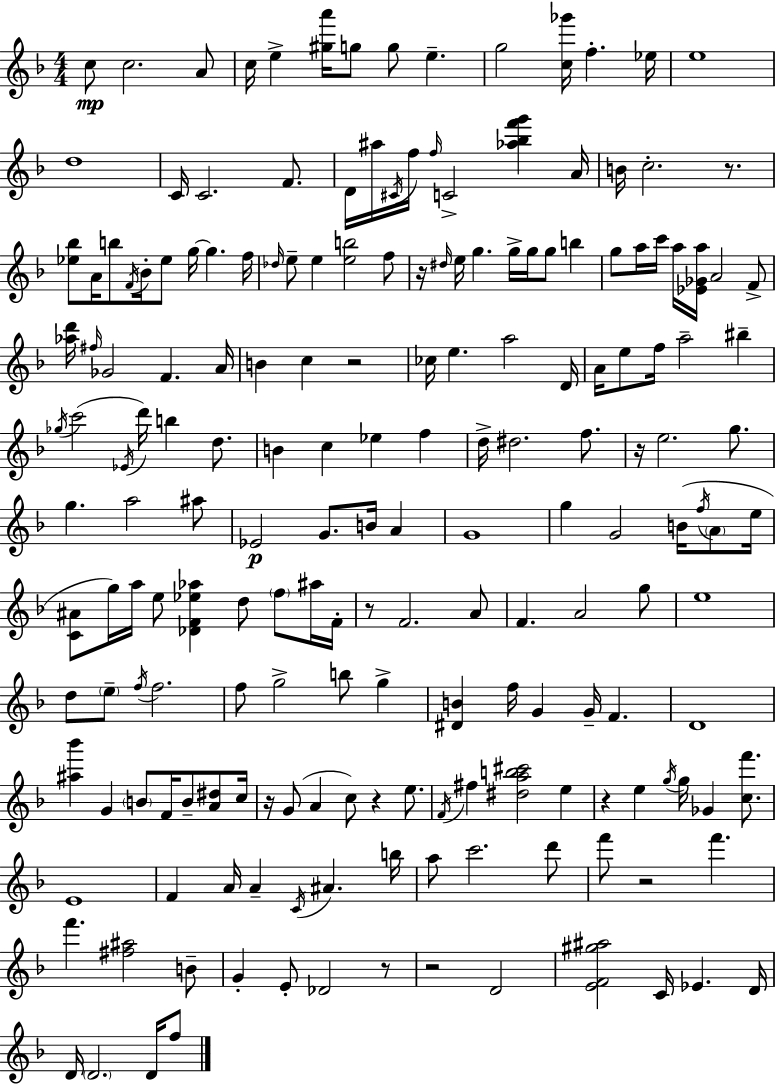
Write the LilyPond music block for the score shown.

{
  \clef treble
  \numericTimeSignature
  \time 4/4
  \key f \major
  c''8\mp c''2. a'8 | c''16 e''4-> <gis'' a'''>16 g''8 g''8 e''4.-- | g''2 <c'' ges'''>16 f''4.-. ees''16 | e''1 | \break d''1 | c'16 c'2. f'8. | d'16 ais''16 \acciaccatura { cis'16 } f''16 \grace { f''16 } c'2-> <aes'' bes'' f''' g'''>4 a'16 | b'16 c''2.-. r8. | \break <ees'' bes''>8 a'16 b''8 \acciaccatura { f'16 } bes'16-. ees''8 g''16~ g''4. f''16 | \grace { des''16 } e''8-- e''4 <e'' b''>2 f''8 | r16 \grace { dis''16 } e''16 g''4. g''16-> g''16 g''8 b''4 | g''8 a''16 c'''16 a''16 <ees' ges' a''>16 a'2 f'8-> | \break <aes'' d'''>16 \grace { fis''16 } ges'2 f'4. a'16 | b'4 c''4 r2 | ces''16 e''4. a''2 d'16 | a'16 e''8 f''16 a''2-- bis''4-- | \break \acciaccatura { ges''16 }( c'''2 \acciaccatura { ees'16 } d'''16) b''4 d''8. | b'4 c''4 ees''4 f''4 | d''16-> dis''2. f''8. | r16 e''2. g''8. | \break g''4. a''2 ais''8 | ees'2\p g'8. b'16 a'4 | g'1 | g''4 g'2 b'16( \acciaccatura { f''16 } \parenthesize a'8 e''16 | \break <c' ais'>8 g''16) a''16 e''8 <des' f' ees'' aes''>4 d''8 \parenthesize f''8 ais''16 f'16-. | r8 f'2. a'8 | f'4. a'2 g''8 | e''1 | \break d''8 \parenthesize e''8-- \acciaccatura { f''16 } f''2. | f''8 g''2-> b''8 g''4-> | <dis' b'>4 f''16 g'4 g'16-- f'4. | d'1 | \break <ais'' bes'''>4 g'4 \parenthesize b'8 f'16 b'8-- <a' dis''>8 c''16 | r16 g'8( a'4 c''8) r4 e''8. | \acciaccatura { f'16 } fis''4 <dis'' a'' b'' cis'''>2 e''4 | r4 e''4 \acciaccatura { g''16 } g''16 ges'4 <c'' f'''>8. | \break e'1 | f'4 a'16 a'4-- \acciaccatura { c'16 } ais'4. b''16 | a''8 c'''2. d'''8 | f'''8 r2 f'''4. | \break f'''4. <fis'' ais''>2 b'8-- | g'4-. e'8-. des'2 r8 | r2 d'2 | <e' f' gis'' ais''>2 c'16 ees'4. d'16 | \break d'16 \parenthesize d'2. d'16 f''8 | \bar "|."
}